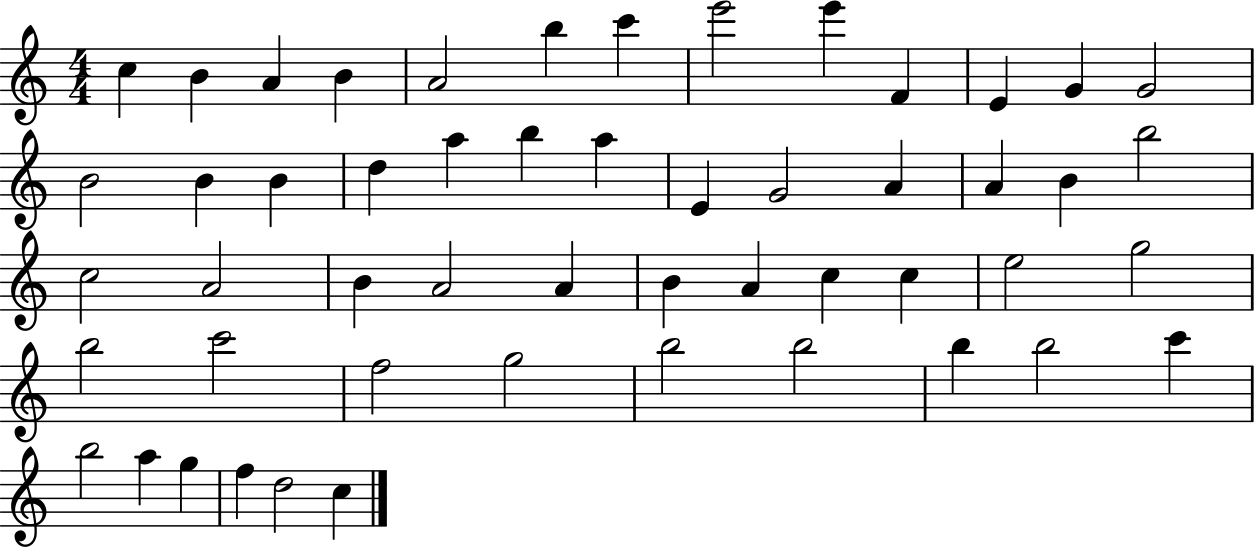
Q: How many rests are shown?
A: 0